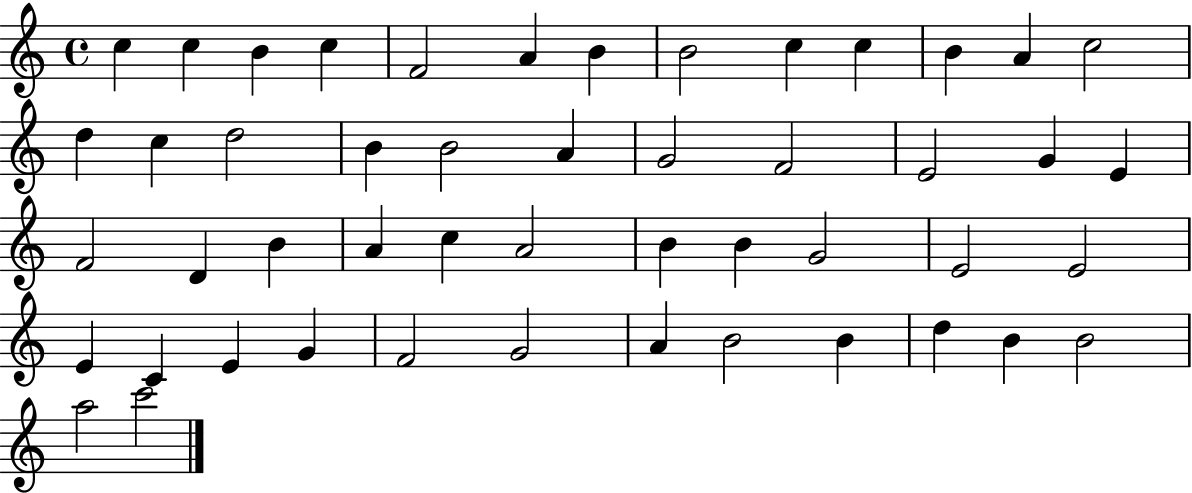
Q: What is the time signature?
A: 4/4